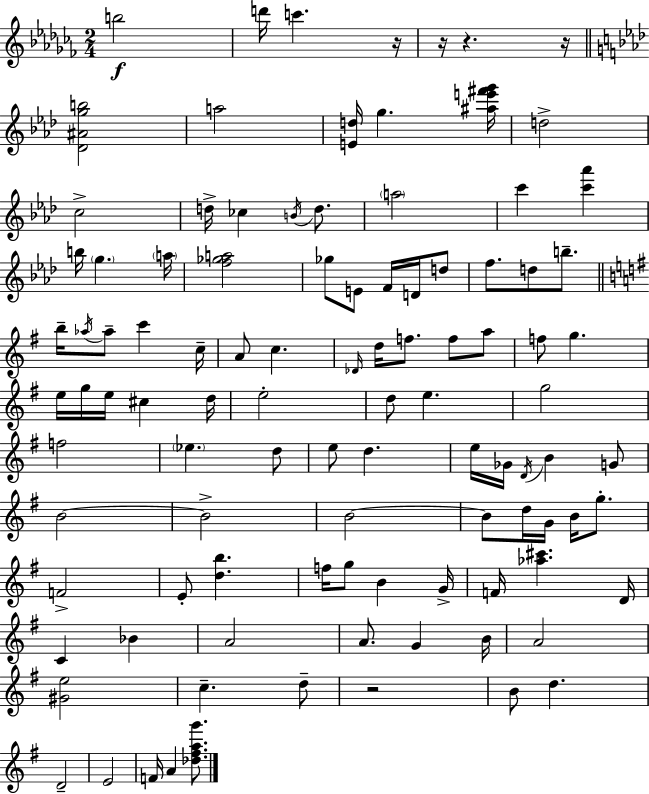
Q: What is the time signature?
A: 2/4